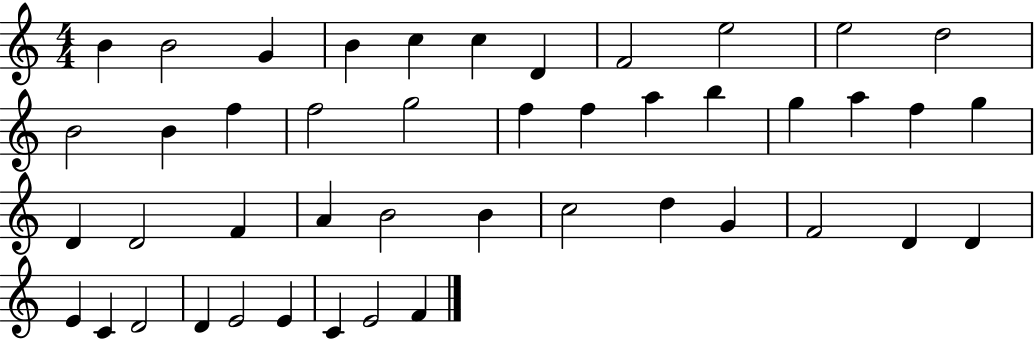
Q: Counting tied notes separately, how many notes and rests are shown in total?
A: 45